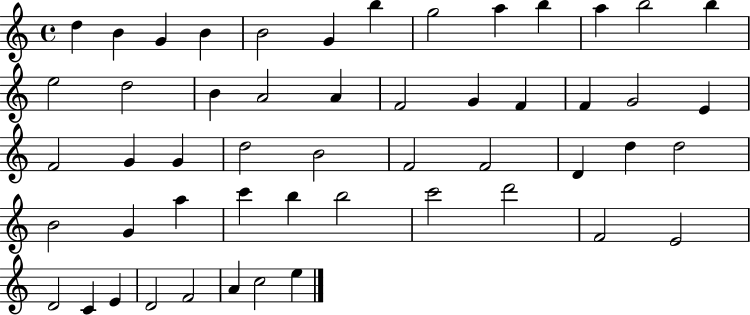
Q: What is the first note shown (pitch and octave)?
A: D5